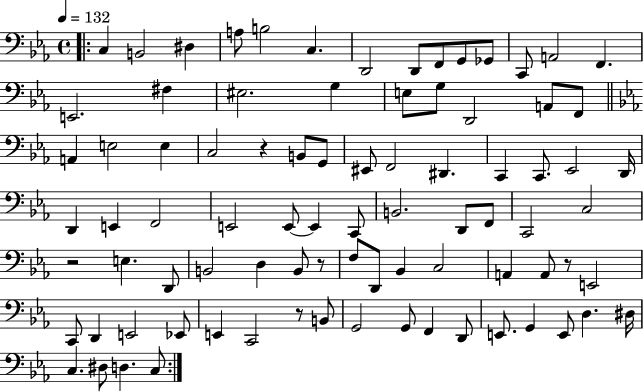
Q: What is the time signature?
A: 4/4